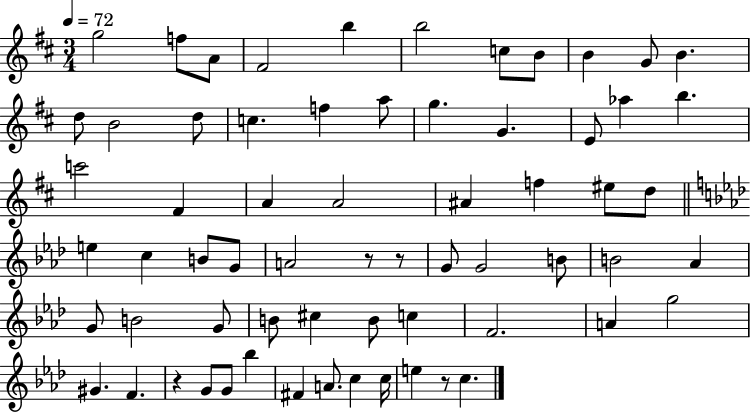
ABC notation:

X:1
T:
M:3/4
L:1/8
Q:1/4=72
K:D
g4 =f A | F4 b2 | b4 =c B | B2 G B3 |
d B4 d | =c3 =f2 a | g3 G3 | E _a2 b3 |
=c'4 F2 | A2 A4 | ^A2 =f2 ^e d ||
K:Ab
=e2 c2 =B G | =A4 z z | G G4 =B | =B4 A2 |
G =B4 G | =B ^c2 =B =c2 | F6 | =A2 g4 |
^G3 F3 | z2 G G b2 | ^F2 =A3/2 c2 c/2 | =e2 z c3 |]